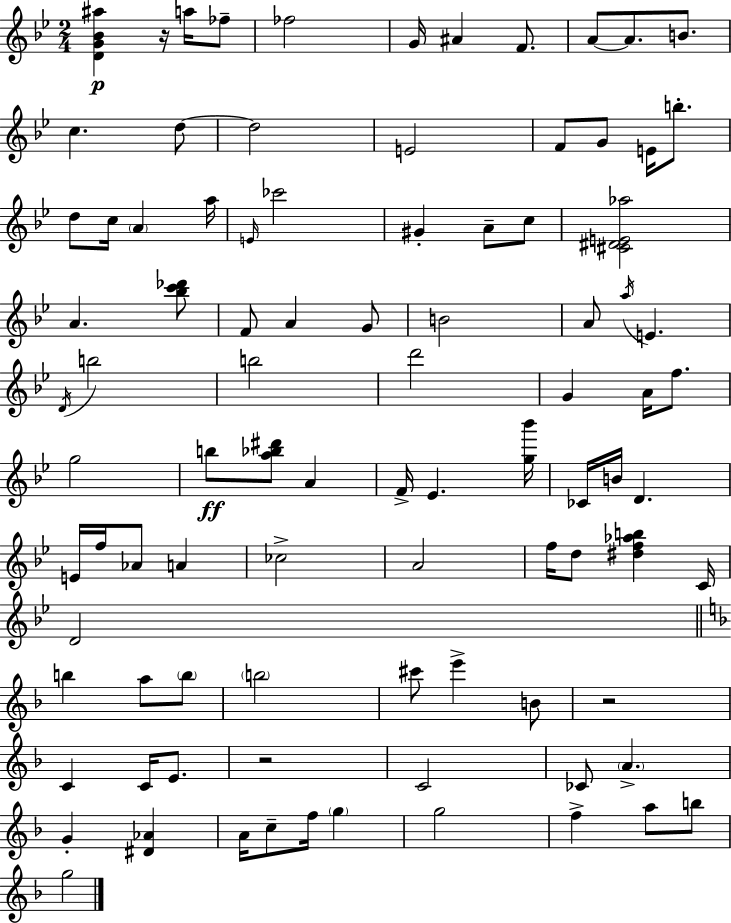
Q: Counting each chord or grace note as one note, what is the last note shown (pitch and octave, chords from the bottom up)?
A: G5